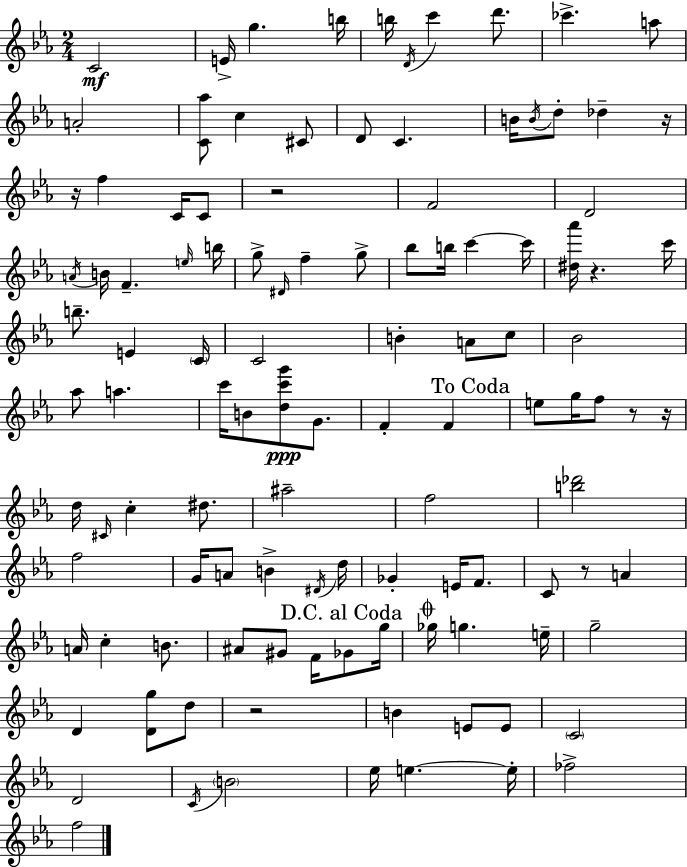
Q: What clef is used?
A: treble